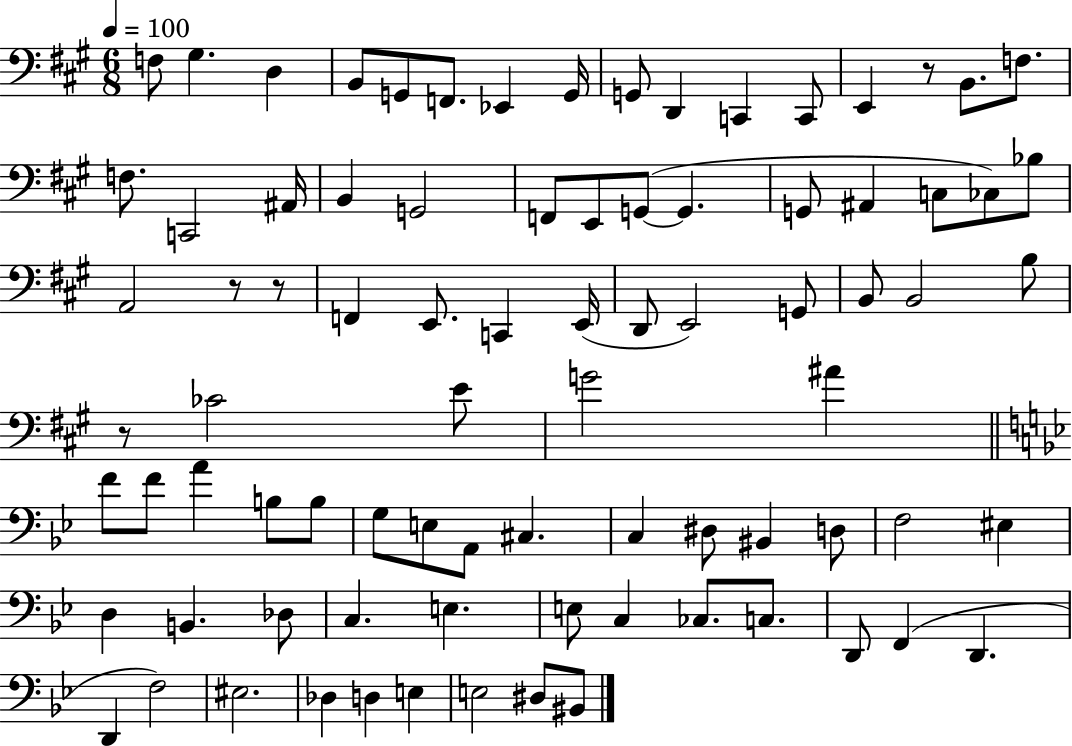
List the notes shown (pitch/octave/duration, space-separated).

F3/e G#3/q. D3/q B2/e G2/e F2/e. Eb2/q G2/s G2/e D2/q C2/q C2/e E2/q R/e B2/e. F3/e. F3/e. C2/h A#2/s B2/q G2/h F2/e E2/e G2/e G2/q. G2/e A#2/q C3/e Cb3/e Bb3/e A2/h R/e R/e F2/q E2/e. C2/q E2/s D2/e E2/h G2/e B2/e B2/h B3/e R/e Cb4/h E4/e G4/h A#4/q F4/e F4/e A4/q B3/e B3/e G3/e E3/e A2/e C#3/q. C3/q D#3/e B#2/q D3/e F3/h E#3/q D3/q B2/q. Db3/e C3/q. E3/q. E3/e C3/q Cb3/e. C3/e. D2/e F2/q D2/q. D2/q F3/h E#3/h. Db3/q D3/q E3/q E3/h D#3/e B#2/e